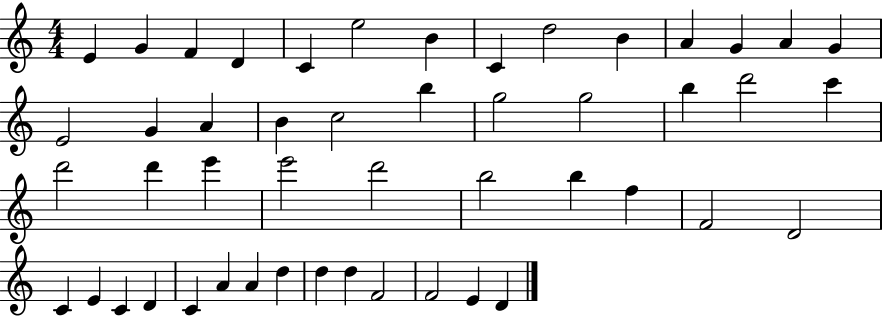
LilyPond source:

{
  \clef treble
  \numericTimeSignature
  \time 4/4
  \key c \major
  e'4 g'4 f'4 d'4 | c'4 e''2 b'4 | c'4 d''2 b'4 | a'4 g'4 a'4 g'4 | \break e'2 g'4 a'4 | b'4 c''2 b''4 | g''2 g''2 | b''4 d'''2 c'''4 | \break d'''2 d'''4 e'''4 | e'''2 d'''2 | b''2 b''4 f''4 | f'2 d'2 | \break c'4 e'4 c'4 d'4 | c'4 a'4 a'4 d''4 | d''4 d''4 f'2 | f'2 e'4 d'4 | \break \bar "|."
}